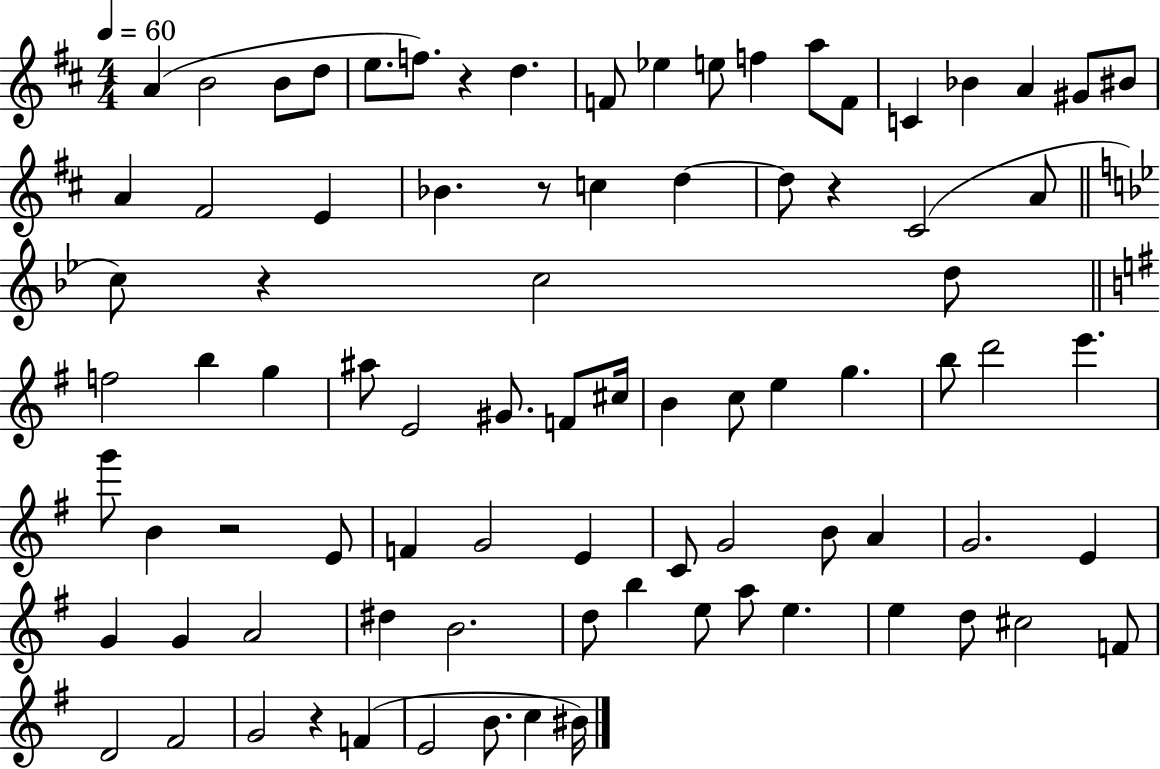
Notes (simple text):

A4/q B4/h B4/e D5/e E5/e. F5/e. R/q D5/q. F4/e Eb5/q E5/e F5/q A5/e F4/e C4/q Bb4/q A4/q G#4/e B#4/e A4/q F#4/h E4/q Bb4/q. R/e C5/q D5/q D5/e R/q C#4/h A4/e C5/e R/q C5/h D5/e F5/h B5/q G5/q A#5/e E4/h G#4/e. F4/e C#5/s B4/q C5/e E5/q G5/q. B5/e D6/h E6/q. G6/e B4/q R/h E4/e F4/q G4/h E4/q C4/e G4/h B4/e A4/q G4/h. E4/q G4/q G4/q A4/h D#5/q B4/h. D5/e B5/q E5/e A5/e E5/q. E5/q D5/e C#5/h F4/e D4/h F#4/h G4/h R/q F4/q E4/h B4/e. C5/q B#4/s